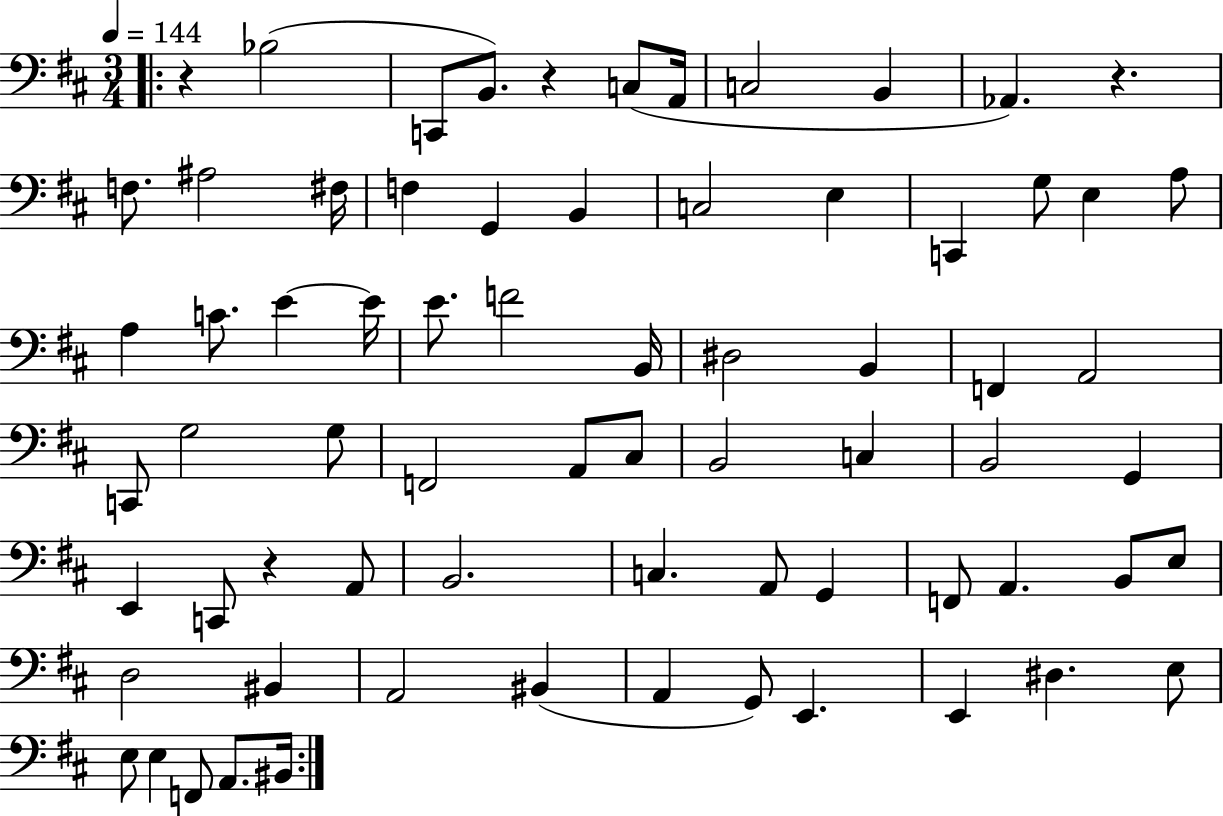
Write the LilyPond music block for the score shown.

{
  \clef bass
  \numericTimeSignature
  \time 3/4
  \key d \major
  \tempo 4 = 144
  \repeat volta 2 { \bar ".|:" r4 bes2( | c,8 b,8.) r4 c8( a,16 | c2 b,4 | aes,4.) r4. | \break f8. ais2 fis16 | f4 g,4 b,4 | c2 e4 | c,4 g8 e4 a8 | \break a4 c'8. e'4~ e'16 | e'8. f'2 b,16 | dis2 b,4 | f,4 a,2 | \break c,8 g2 g8 | f,2 a,8 cis8 | b,2 c4 | b,2 g,4 | \break e,4 c,8 r4 a,8 | b,2. | c4. a,8 g,4 | f,8 a,4. b,8 e8 | \break d2 bis,4 | a,2 bis,4( | a,4 g,8) e,4. | e,4 dis4. e8 | \break e8 e4 f,8 a,8. bis,16 | }
}